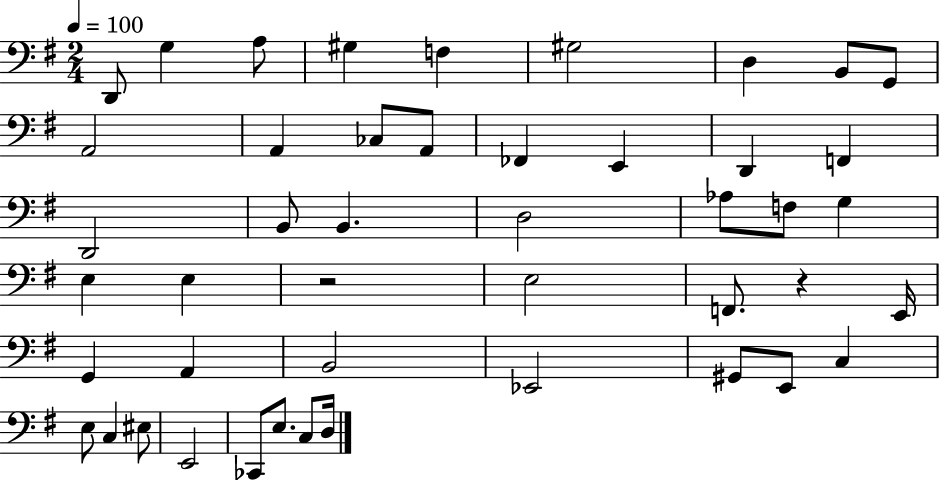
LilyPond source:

{
  \clef bass
  \numericTimeSignature
  \time 2/4
  \key g \major
  \tempo 4 = 100
  d,8 g4 a8 | gis4 f4 | gis2 | d4 b,8 g,8 | \break a,2 | a,4 ces8 a,8 | fes,4 e,4 | d,4 f,4 | \break d,2 | b,8 b,4. | d2 | aes8 f8 g4 | \break e4 e4 | r2 | e2 | f,8. r4 e,16 | \break g,4 a,4 | b,2 | ees,2 | gis,8 e,8 c4 | \break e8 c4 eis8 | e,2 | ces,8 e8. c8 d16 | \bar "|."
}